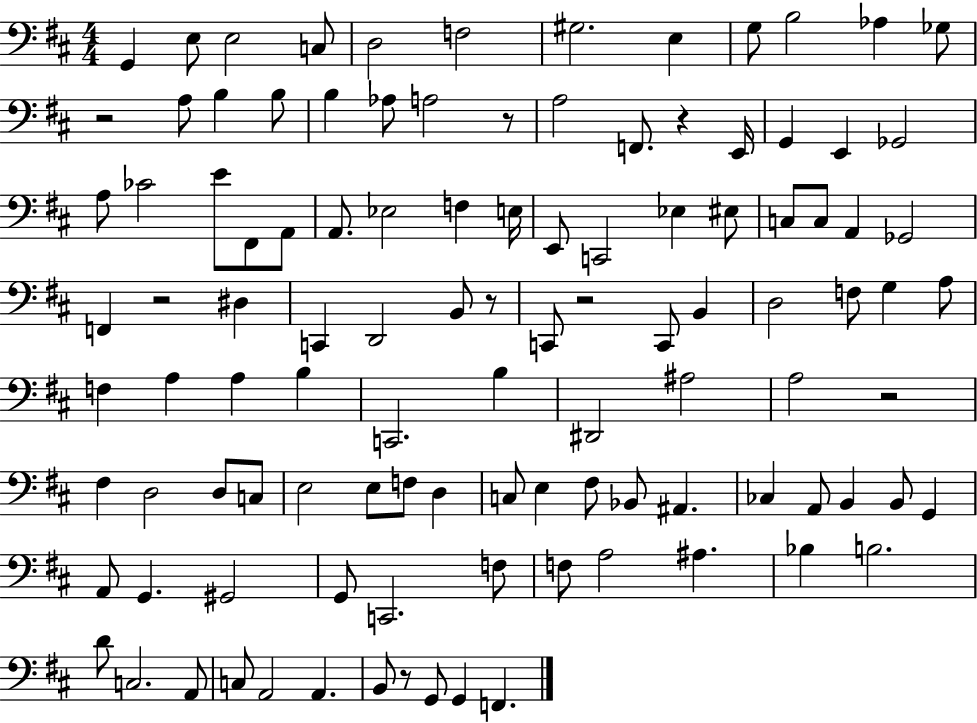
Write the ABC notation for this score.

X:1
T:
M:4/4
L:1/8
K:D clef=bass
G,,2 E, E,4 =C, | D,4 =F,4 | ^G,6 E,2 | G, B,4 _A,2 _G, |
z4 A, B,2 B, | B,2 _A, =A,4 z | A,4 =F,,3/2 z2 E,,/2 | G,,2 E,,2 _G,,4 |
A, _C4 E F,, A,, | A,,3/2 _E,4 =F,2 =E,/2 | E,, =C,,4 _E,2 ^E, | =C, =C, A,,2 _G,,4 |
=F,,2 z4 ^D,2 | =C,,2 D,,4 B,, z | =C,, z4 =C,, B,,2 | D,4 =F, G,2 A, |
=F,2 A,2 A,2 B,2 | =C,,6 B,2 | ^D,,4 ^A,4 | A,4 z4 |
F,2 D,4 D, =C, | E,4 E, =F, D,2 | =C, E,2 F, _B,, ^A,,3 | _C,2 A,, B,,2 B,, G,,2 |
A,, G,,3 ^G,,4 | G,, =C,,6 =F, | =F, A,4 ^A,3 | _B,2 =B,6 |
D =C,6 A,, | =C, A,,4 A,,3 | B,, z G,, G,,2 =F,,3 |]